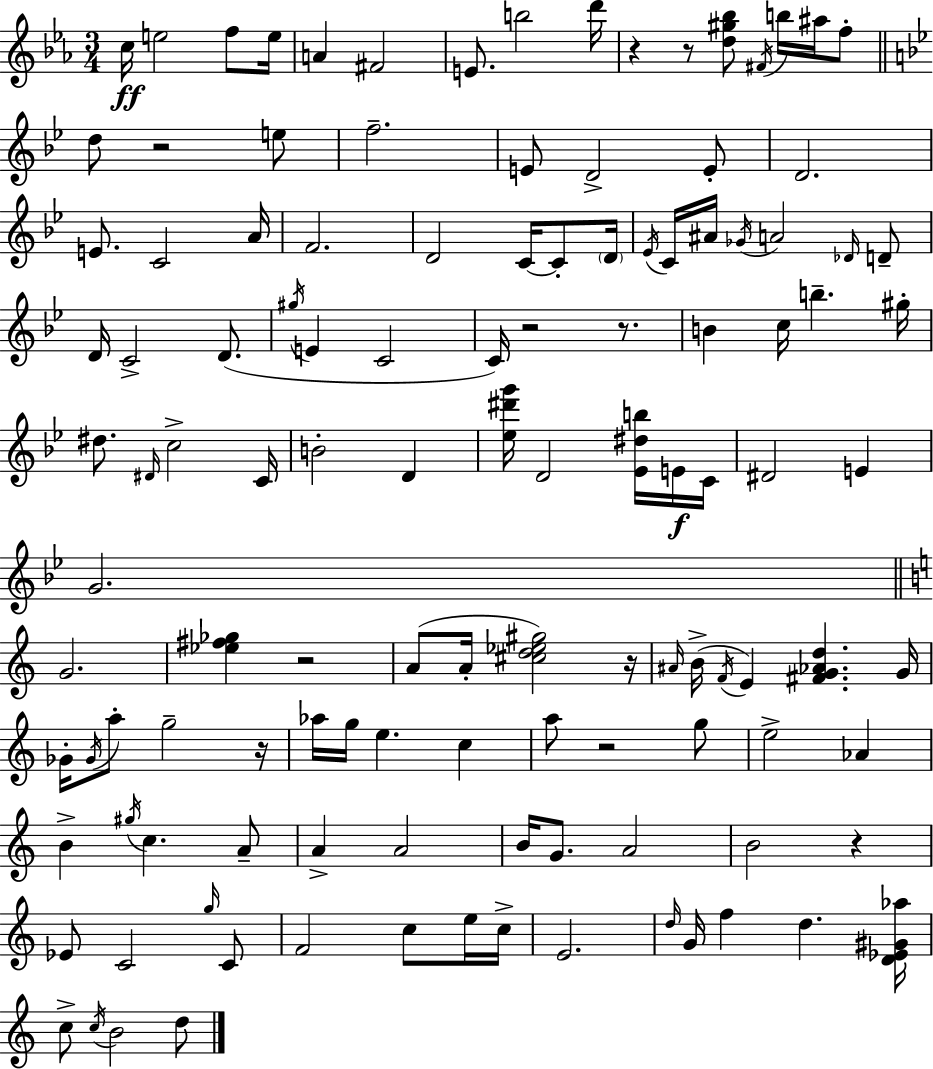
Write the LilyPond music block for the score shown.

{
  \clef treble
  \numericTimeSignature
  \time 3/4
  \key ees \major
  c''16\ff e''2 f''8 e''16 | a'4 fis'2 | e'8. b''2 d'''16 | r4 r8 <d'' gis'' bes''>8 \acciaccatura { fis'16 } b''16 ais''16 f''8-. | \break \bar "||" \break \key bes \major d''8 r2 e''8 | f''2.-- | e'8 d'2-> e'8-. | d'2. | \break e'8. c'2 a'16 | f'2. | d'2 c'16~ c'8-. \parenthesize d'16 | \acciaccatura { ees'16 } c'16 ais'16 \acciaccatura { ges'16 } a'2 \grace { des'16 } d'8-- | \break d'16 c'2-> d'8.( | \acciaccatura { gis''16 } e'4 c'2 | c'16) r2 r8. | b'4 c''16 b''4.-- gis''16-. | \break dis''8. \grace { dis'16 } c''2-> c'16 | b'2-. d'4 | <ees'' dis''' g'''>16 d'2 <ees' dis'' b''>16 e'16\f c'16 | dis'2 e'4 | \break g'2. | \bar "||" \break \key a \minor g'2. | <ees'' fis'' ges''>4 r2 | a'8( a'16-. <cis'' d'' ees'' gis''>2) r16 | \grace { ais'16 }( b'16-> \acciaccatura { f'16 } e'4) <fis' g' aes' d''>4. g'16 | \break ges'16-. \acciaccatura { ges'16 } a''8-. g''2-- r16 | aes''16 g''16 e''4. c''4 | a''8 r2 g''8 | e''2-> aes'4 | \break b'4-> \acciaccatura { gis''16 } c''4. a'8-- | a'4-> a'2 | b'16 g'8. a'2 | b'2 r4 | \break ees'8 c'2 \grace { g''16 } c'8 | f'2 c''8 e''16 c''16-> | e'2. | \grace { d''16 } g'16 f''4 d''4. <d' ees' gis' aes''>16 | \break c''8-> \acciaccatura { c''16 } b'2 d''8 | \bar "|."
}